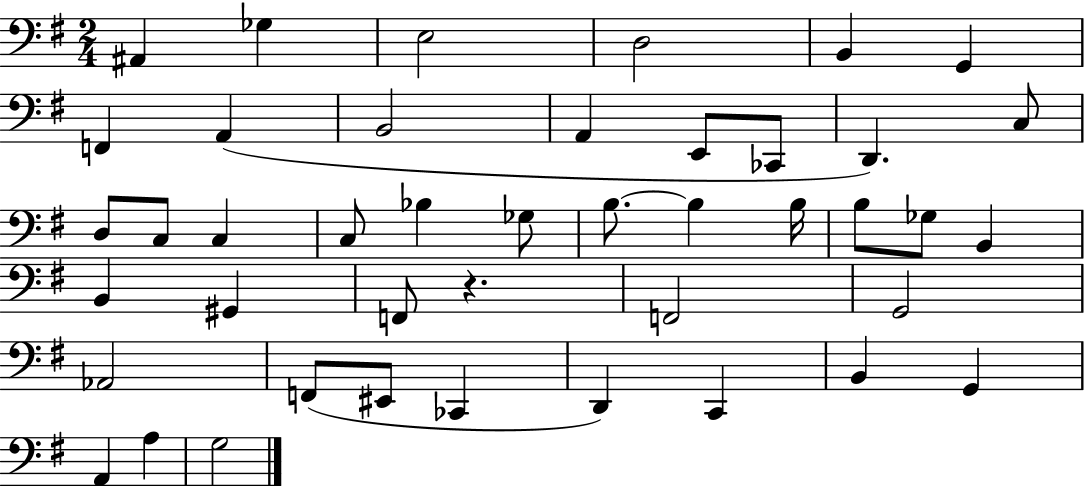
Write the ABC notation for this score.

X:1
T:
M:2/4
L:1/8
K:G clef=bass
^A,,2 _G,2 | E,4 | D,4 | B,,2 G,,2 |
=F,,2 (A,,2 | B,,4 | A,,2 E,, _C,, | D,,3) C, |
D, C, C,2 | C, _B,2 _G, | B,3/2- B,2 B,/2 | B, _G, B,,2 |
B,,2 ^G,,2 | =F,, z3 | =F,,4 | G,,4 |
_A,,4 | (=F,, ^E,, _C,,2 | D,,2) C,,2 | B,,2 G,,2 |
A,,2 A,2 | G,4 |]